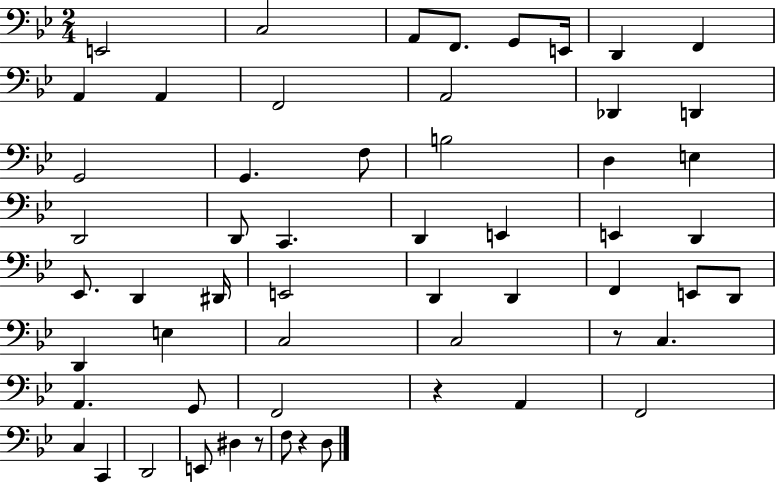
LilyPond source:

{
  \clef bass
  \numericTimeSignature
  \time 2/4
  \key bes \major
  e,2 | c2 | a,8 f,8. g,8 e,16 | d,4 f,4 | \break a,4 a,4 | f,2 | a,2 | des,4 d,4 | \break g,2 | g,4. f8 | b2 | d4 e4 | \break d,2 | d,8 c,4. | d,4 e,4 | e,4 d,4 | \break ees,8. d,4 dis,16 | e,2 | d,4 d,4 | f,4 e,8 d,8 | \break d,4 e4 | c2 | c2 | r8 c4. | \break a,4. g,8 | f,2 | r4 a,4 | f,2 | \break c4 c,4 | d,2 | e,8 dis4 r8 | f8 r4 d8 | \break \bar "|."
}